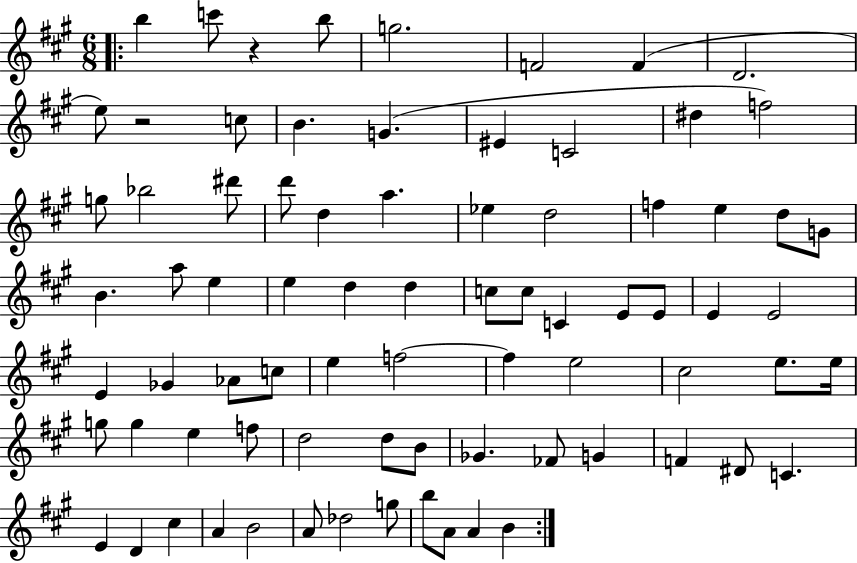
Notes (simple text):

B5/q C6/e R/q B5/e G5/h. F4/h F4/q D4/h. E5/e R/h C5/e B4/q. G4/q. E#4/q C4/h D#5/q F5/h G5/e Bb5/h D#6/e D6/e D5/q A5/q. Eb5/q D5/h F5/q E5/q D5/e G4/e B4/q. A5/e E5/q E5/q D5/q D5/q C5/e C5/e C4/q E4/e E4/e E4/q E4/h E4/q Gb4/q Ab4/e C5/e E5/q F5/h F5/q E5/h C#5/h E5/e. E5/s G5/e G5/q E5/q F5/e D5/h D5/e B4/e Gb4/q. Fb4/e G4/q F4/q D#4/e C4/q. E4/q D4/q C#5/q A4/q B4/h A4/e Db5/h G5/e B5/e A4/e A4/q B4/q